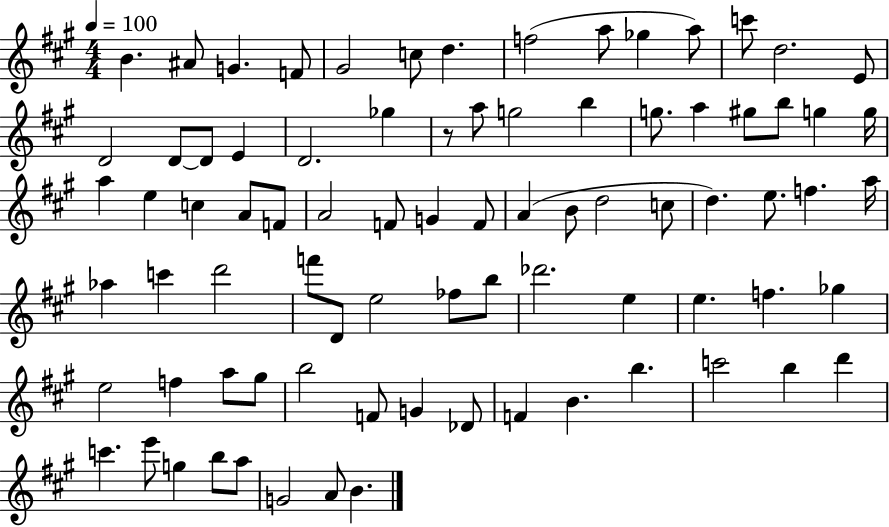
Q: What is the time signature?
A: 4/4